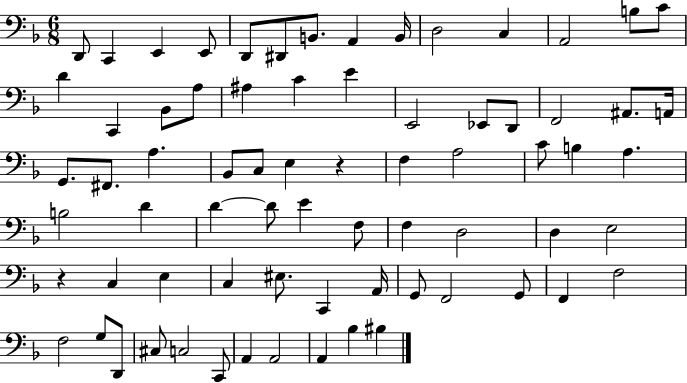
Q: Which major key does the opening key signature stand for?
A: F major